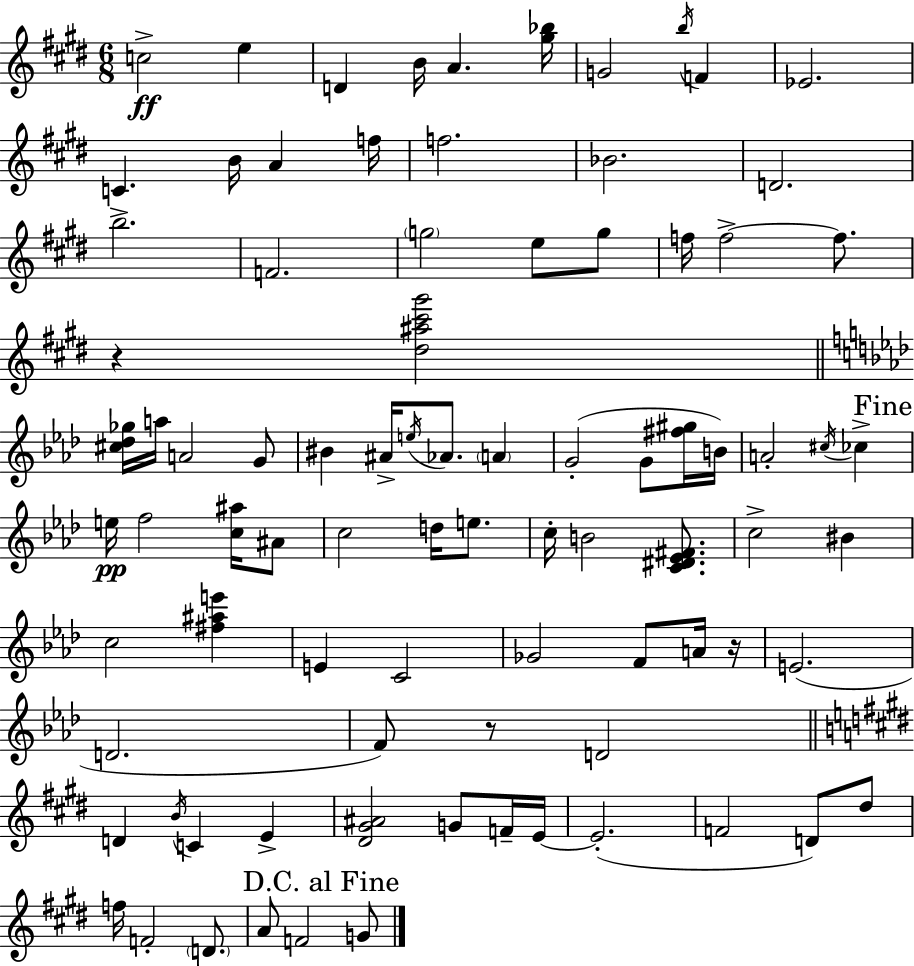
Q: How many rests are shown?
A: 3